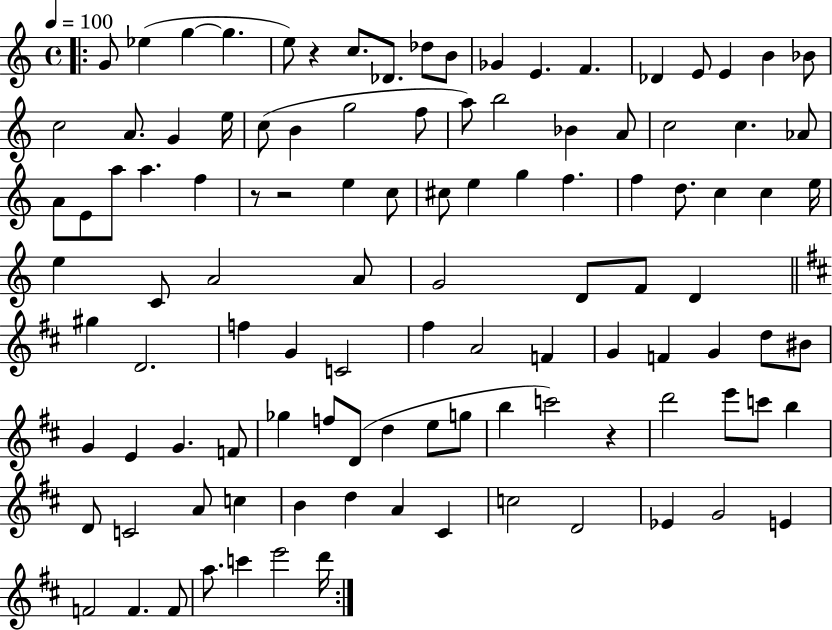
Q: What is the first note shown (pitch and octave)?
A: G4